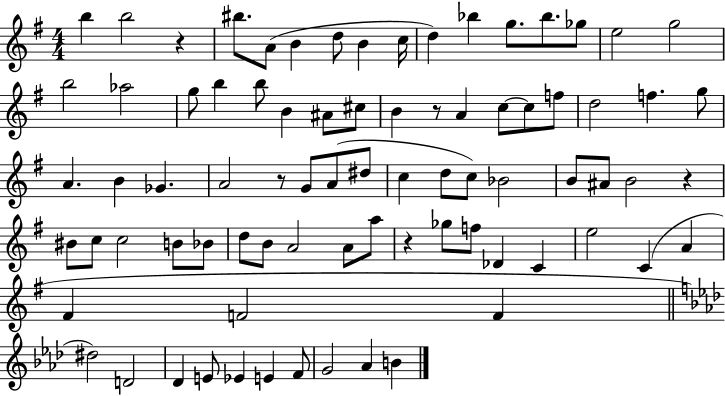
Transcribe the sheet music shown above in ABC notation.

X:1
T:
M:4/4
L:1/8
K:G
b2 b4 z2 | ^b3/2 (A =B2 d =B2 c/2 | d2) _b2 g3/2 _b3/2 _g | e4 g4 |
b4 _a4 | g b2 b B2 ^A ^c | B2 z A2 c- c =f | d4 =f3 g |
A3 B2 _G3 | A4 z G (A ^d | c2 d c) _B4 | B ^A B4 z2 |
^B c c4 =B _B | d B A4 A a | z2 _g =f _D2 C2 | e4 (C2 A2 |
F2 =F4 =F2 ||
K:Fm
^d4) =D4 | D2 =E _E2 =E2 F | G4 A2 =B2 |]